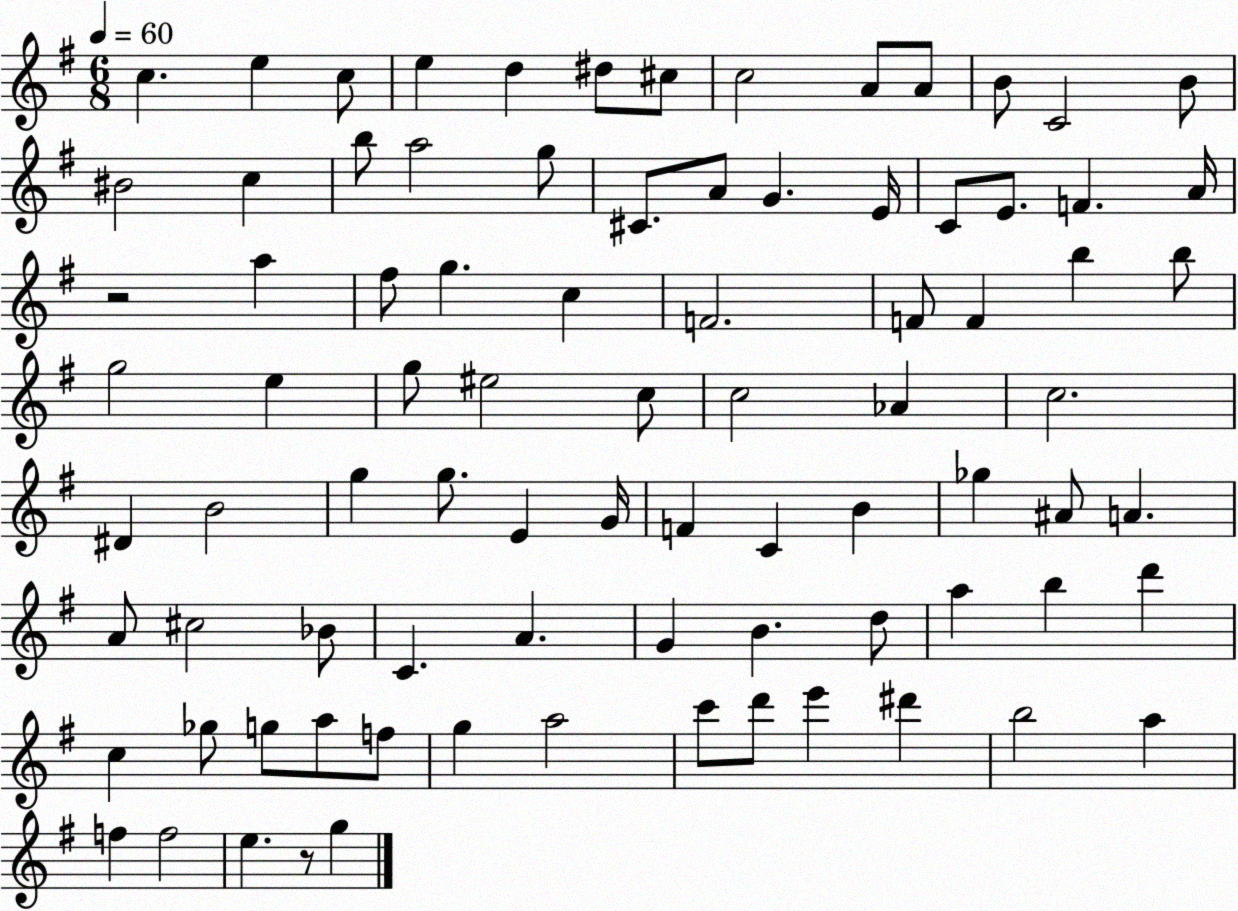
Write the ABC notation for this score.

X:1
T:
M:6/8
L:1/8
Q:1/4=60
K:G
c3 e2 c | e2 d2 ^d ^c | c4 A A | B C4 B |
^B4 c2 | b a4 g | ^C3/2 A G3 E/2 | C E3/2 =F3 A/2 |
z4 a2 | f g3 c2 | =F6 | =F =F2 b2 b |
g4 e2 | g ^e4 c | c4 _A2 | c6 |
^D2 B4 | g2 g3/2 E2 G/2 | =F2 C2 B2 | _g2 ^A =A3 |
A ^c4 _B | C3 A3 | G2 B3 d | a2 b2 d'2 |
c2 _g =g a =f | g2 a4 | c' d' e'2 ^d'2 | b4 a2 |
=f2 =f4 | e3 z g2 |]